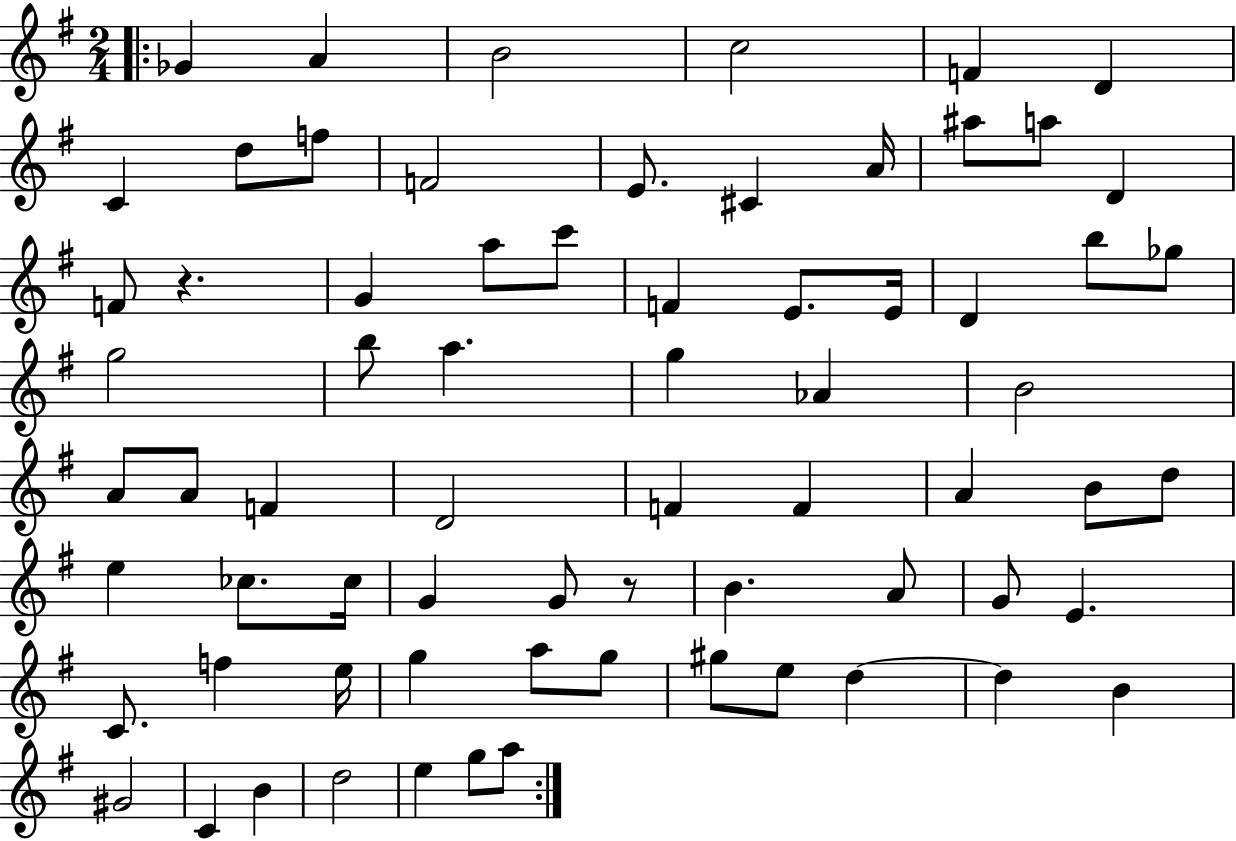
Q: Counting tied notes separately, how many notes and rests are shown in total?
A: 70